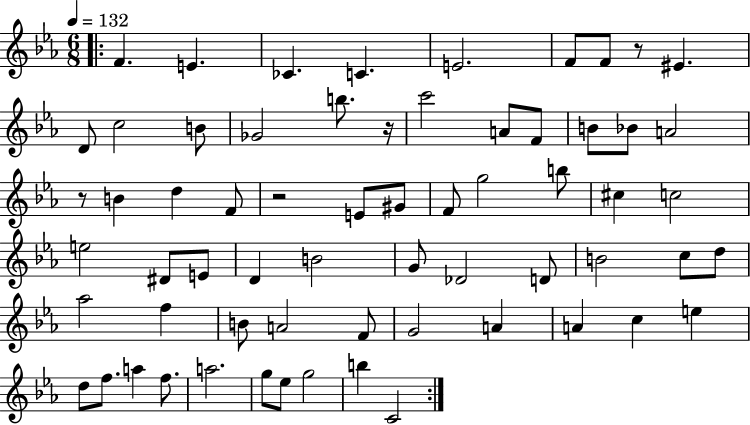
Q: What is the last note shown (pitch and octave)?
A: C4